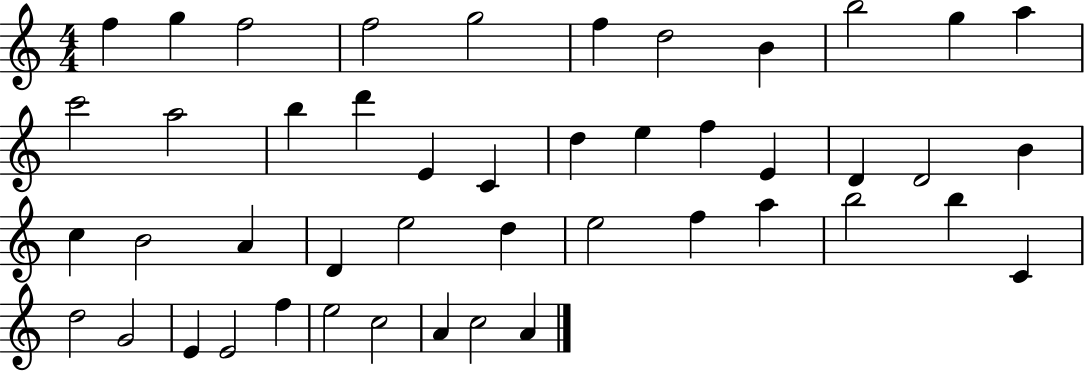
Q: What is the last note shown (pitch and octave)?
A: A4